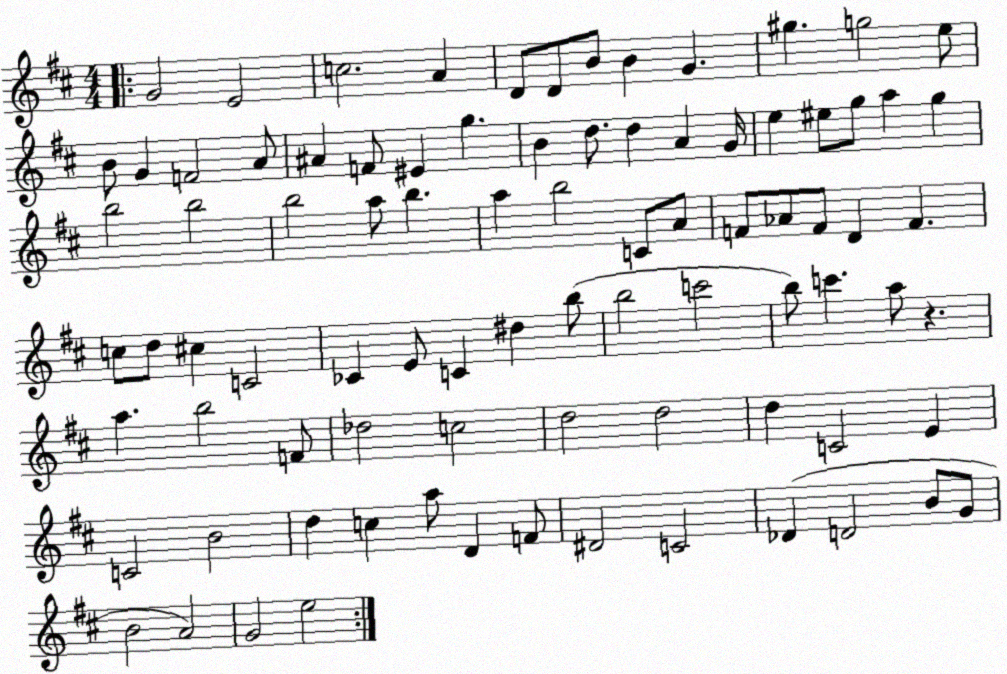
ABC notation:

X:1
T:
M:4/4
L:1/8
K:D
|: G4 E4 | =c6 A2 | D D B B2 G3 | ^g3 =g4 e |
B G2 =F4 A | ^A2 =F ^E2 g3 | B2 d3/2 d2 A2 G/2 | e2 ^e g a2 g2 |
b4 b4 | b4 a b3 | a2 b4 =C A | =F _A =F D2 =F3 |
=c d ^c2 =C4 | _C2 E =C2 ^d2 (b | b4 =c'4 | b) =c'3 a z3 |
a3 b4 =F | _d4 =c4 | d4 d4 | d2 =C4 E2 |
=C4 B4 | d2 =c2 a D2 =F | ^D4 =C4 | (_D2 =D4 B G |
B4 A4) | G4 e4 :|